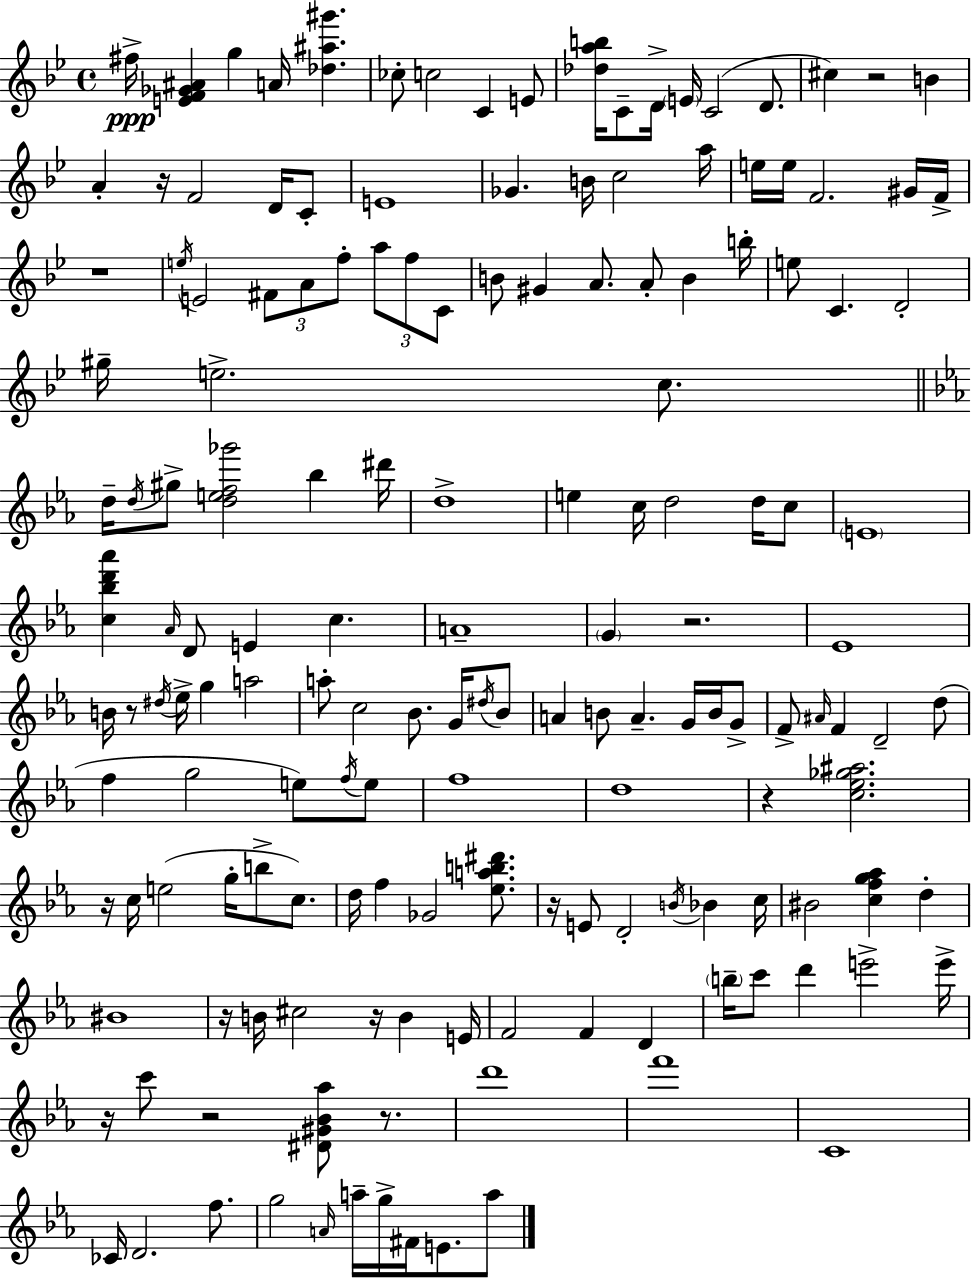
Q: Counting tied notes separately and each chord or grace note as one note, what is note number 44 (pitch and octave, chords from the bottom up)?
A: B4